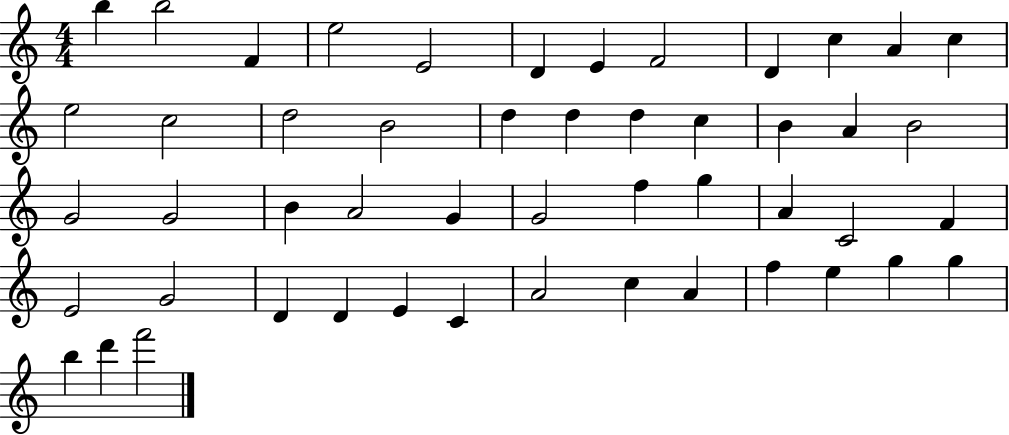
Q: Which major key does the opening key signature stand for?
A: C major